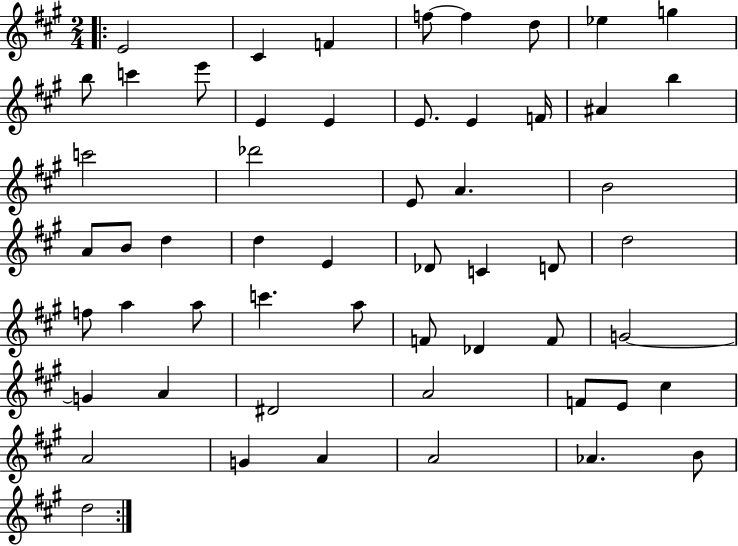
X:1
T:
M:2/4
L:1/8
K:A
|: E4 | C2 =F2 | =f- =f2 d | _e2 =g2 |
b =c'2 e' | E2 E2 | E3/2 E2 =F/2 | ^A2 b2 |
=c'4 | _d'4 | E A3 | B4 |
A B d2 | d2 E2 | _D =C2 =D | d4 |
=f a2 a | =c'3 a | =F _D2 =F | =G4- |
=G2 A2 | ^D4 | A4 | =F E c2 |
A4 | =G2 A2 | A4 | _A3 B |
d4 :|